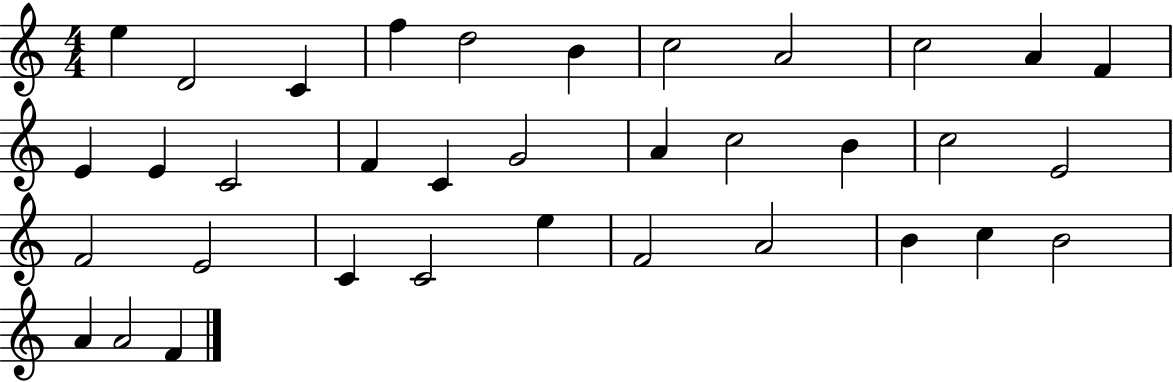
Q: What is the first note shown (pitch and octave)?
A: E5